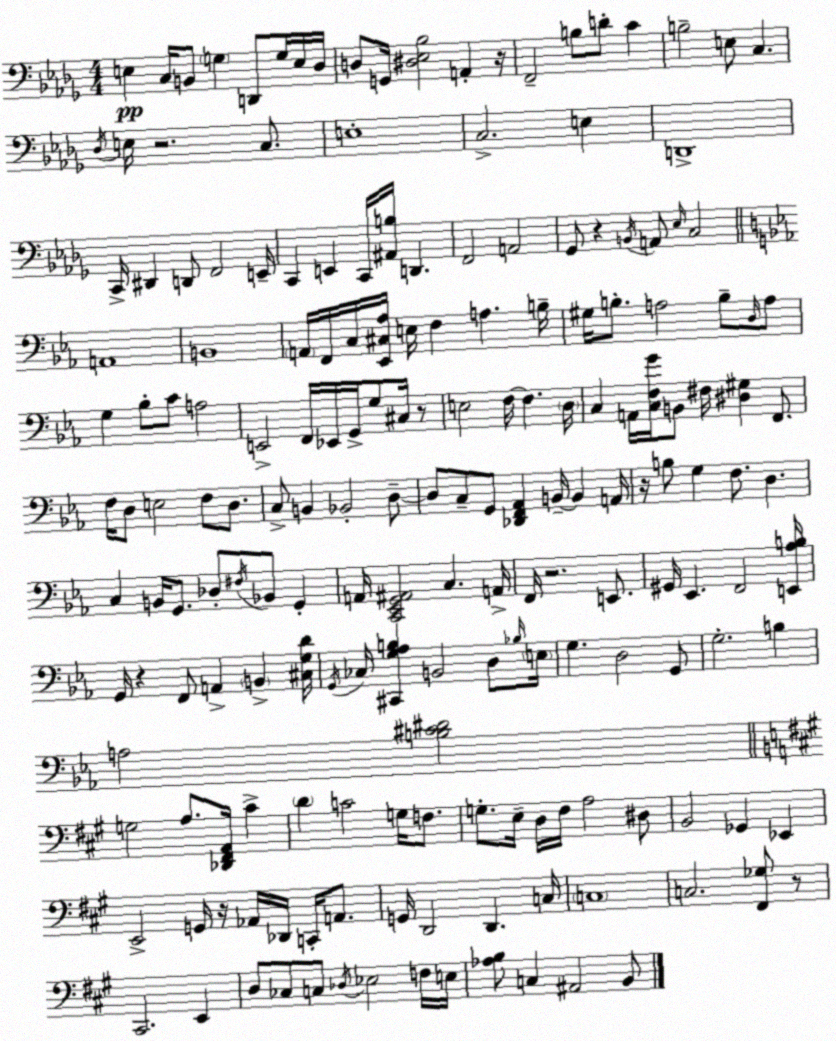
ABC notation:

X:1
T:
M:4/4
L:1/8
K:Bbm clef=bass
!pp!=E,2 C,/2 =B,, =G,2 =D,, =G,/2 =E,/2 _D,/2 | =D, =G,,/2 [^D,E,B,]4 .=A,,2 z/2 | !tenuto!F,,4 =B, .=D C2 | !tenuto!=B,4 =E, C,3 |
{/D,/2} =E,/2 z6 C,3/2 | .=E,8 | !accent!C,6 =E,2 | !accent!=D,,8 |
!accent!C,,/2 ^D,,2 =D,, F,,4 !tenuto!=E,,/2 | C,,2 =E,,2 C,,/2 [^A,,=B,]/2 =D,,3 | F,,4 =A,,4 | G,, z2 {/=B,,/2} =A,, {E,/2} C,4 ||
K:Eb clef=bass
=A,,8 | =B,,8 | =A,,/2 F,,/2 C,/2 [E,,^C,_A,]/2 =E,/2 F,2 =A,3 !tenuto!=B,/2 | ^G,/2 .=B,3/2 =A,4 !tenuto!=B, {D,/2} =A, |
G,2 .B, C =A,4 | !accent!=E,,4 F,,/2 _E,,/2 !accent!G,,/2 G, ^C,/2 z | =E,4 F,/2- F,3 D,/2 | C,2 =A,,/2 [C,F,G]/2 =B,, ^F,/2 [^D,^G,]2 =F,,3/2 |
F,/2 D, =E,4 F, D,3/2 | !accent!C, =B,,2 ._B,,4 !tenuto!D,- | D, !tenuto!C, G,, [_D,,F,,A,,]2 !tenuto!=B,,/2- =B,,2 =A,,/2 | z/2 =B, G,2 F,3/2 D,3 |
C,2 =B,,/2 G,,3/2 ._D, {/^F,/2} _B,, .G,,2 | =A,,/2 [C,,E,,G,,^A,,]4 C,3 !accent!=A,,/2 | F,,/2 z6 =E,,3/2 | ^G,,/2 E,,3 F,,4 [=E,,A,=B,]/2 |
G,,/2 z2 F,, !accent!=A,,2 !accent!=B,,2 [^C,G,D]/2 | {/G,,/2} _C,/2 [^C,,G,A,=B,]2 =B,,4 D, {_B,/2} =E,/2 | G,3 D,4 G,, | .G,6 =B,2 |
=A,4 [=B,^C^D]4 ||
K:A clef=bass
=G,4 A,3/2 [_D,,F,,A,,]/2 !accent!C2 | D2 =C4 =G,/2 =F,3/2 | .=G,3/2 !tenuto!E,/2 D,/2 F,/2 A,4 ^D, | B,,4 _G,,2 _E,,2 |
!accent!E,,4 =G,,/2 z/2 _A,,/2 _D,,/2 .=C,,/2 =A,,3/2 | =G,,/2 D,,4 D,,3 =C,/2 | =C,8 | =C,6 [F,,_G,] z |
C,,6 E,,2 | D, _C, =C, {/_D,/2} _E,4 =F,/2 =E,/2 | [_A,B,] =C,2 ^A,,4 B,, |]